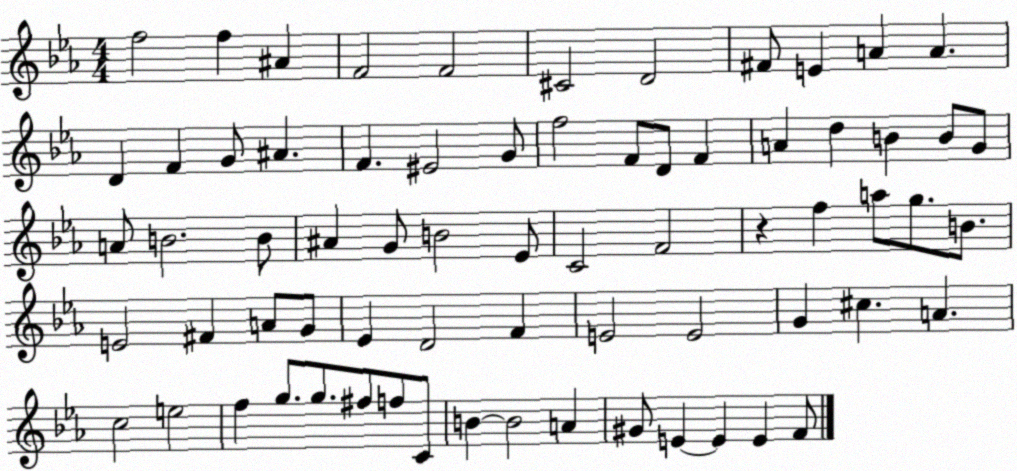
X:1
T:
M:4/4
L:1/8
K:Eb
f4 f2 ^A2 | F4 F4 | ^C4 D4 | ^F =E2 =A2 =A3 |
D2 F2 G ^A3 | F3 ^E4 G | f4 F D F2 | =A2 d2 =B2 =B G |
=A =B6 =B | ^A2 G =B4 E | C4 F4 | z2 f2 =a g3/2 =B3/2 |
=E4 ^F2 =A G | E2 D4 F2 | =E4 =E4 | G2 ^c3 =A3 |
c4 =e4 | f2 g3/2 g3/2 ^f =f C | =B2- =B4 =A2 | ^G =E2- =E2 =E2 F |]